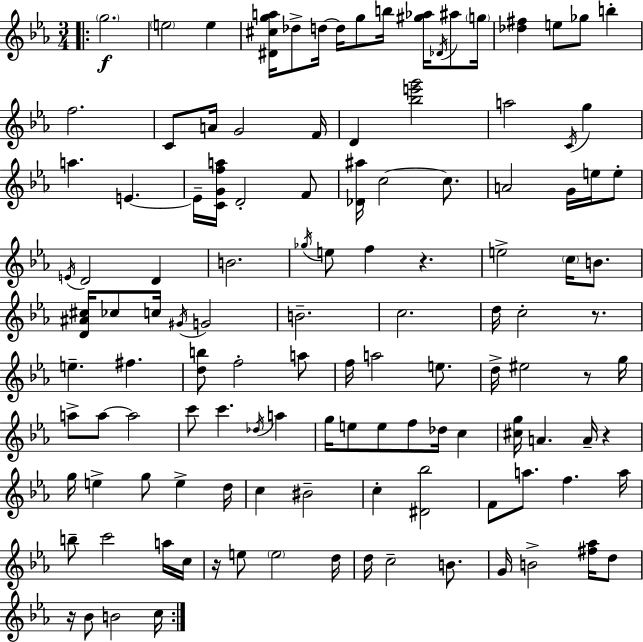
G5/h. E5/h E5/q [D#4,C#5,G5,A5]/s Db5/e D5/s D5/s G5/e B5/s [G#5,Ab5]/s {Db4/s} A#5/e G5/s [Db5,F#5]/q E5/e Gb5/e B5/q F5/h. C4/e A4/s G4/h F4/s D4/q [Bb5,E6,G6]/h A5/h {C4/s} G5/q A5/q. E4/q. E4/s [C4,G4,F5,A5]/s D4/h F4/e [Db4,A#5]/s C5/h C5/e. A4/h G4/s E5/s E5/e {E4/s} D4/h D4/q B4/h. {Gb5/s} E5/e F5/q R/q. E5/h C5/s B4/e. [D4,A#4,C#5]/s Cb5/e C5/s {G#4/s} G4/h B4/h. C5/h. D5/s C5/h R/e. E5/q. F#5/q. [D5,B5]/e F5/h A5/e F5/s A5/h E5/e. D5/s E#5/h R/e G5/s A5/e A5/e A5/h C6/e C6/q. {Db5/s} A5/q G5/s E5/e E5/e F5/e Db5/s C5/q [C#5,G5]/s A4/q. A4/s R/q G5/s E5/q G5/e E5/q D5/s C5/q B#4/h C5/q [D#4,Bb5]/h F4/e A5/e. F5/q. A5/s B5/e C6/h A5/s C5/s R/s E5/e E5/h D5/s D5/s C5/h B4/e. G4/s B4/h [F#5,Ab5]/s D5/e R/s Bb4/e B4/h C5/s